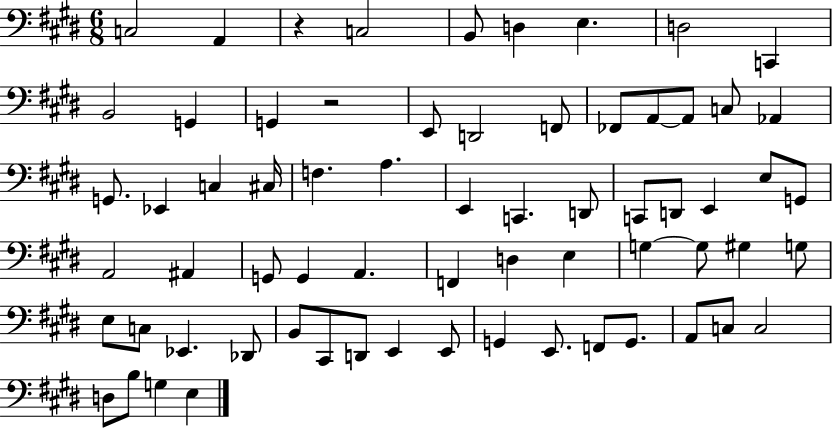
{
  \clef bass
  \numericTimeSignature
  \time 6/8
  \key e \major
  c2 a,4 | r4 c2 | b,8 d4 e4. | d2 c,4 | \break b,2 g,4 | g,4 r2 | e,8 d,2 f,8 | fes,8 a,8~ a,8 c8 aes,4 | \break g,8. ees,4 c4 cis16 | f4. a4. | e,4 c,4. d,8 | c,8 d,8 e,4 e8 g,8 | \break a,2 ais,4 | g,8 g,4 a,4. | f,4 d4 e4 | g4~ g8 gis4 g8 | \break e8 c8 ees,4. des,8 | b,8 cis,8 d,8 e,4 e,8 | g,4 e,8. f,8 g,8. | a,8 c8 c2 | \break d8 b8 g4 e4 | \bar "|."
}